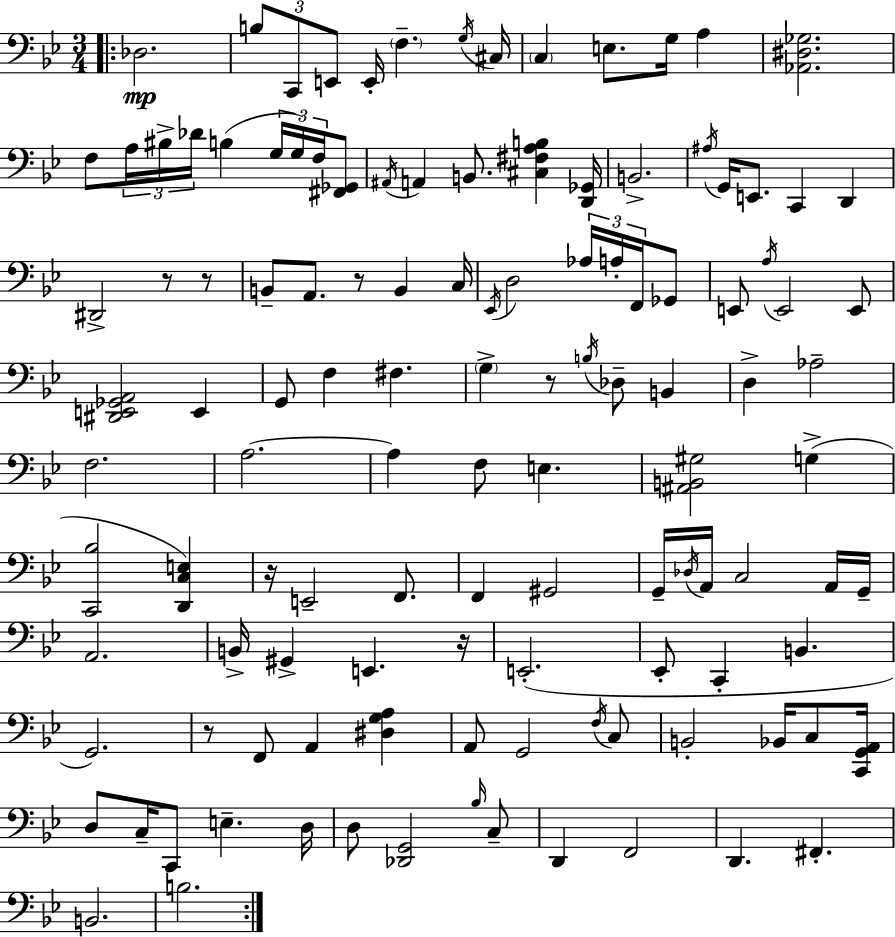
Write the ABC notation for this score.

X:1
T:
M:3/4
L:1/8
K:Bb clef=bass
|: !mp!_D,6 | (3=B, C,, =E,, .=E,,/2 !tenuto!F,3 {/G,/2} ^C,/2 | C,2 =E,3/2 G,/2 A,2 | [_A,,^D,_G,]6 |
F, (3A,/2 !accent!^B,/2 _D/2 (=B,2 (3G,/2 G,/2) F,/2 [^F,,_G,,] | {/^A,,/2} =A,,2 =B,,3/2 [^C,^F,=A,=B,]2 [D,,_G,,]/2 | !accent!=B,,6 | {/^A,/2} G,,/2 =E,,3/2 C,,2 D,,2 |
!accent!^D,,4 z z | !tenuto!=B,, A,,3/2 z =B,,2 C,/2 | {/E,,/2} D,4 (3_A,/2 .=A,/2 F,,/2 _G,, | =E,, {/A,/2} =E,,4 =E,, |
[^D,,=E,,_G,,A,,]4 =E,,2 | G,, F,2 ^F,3 | !accent!G,2 z {/=B,/2} !tenuto!_D, =B,,2 | !accent!D,2 !tenuto!_A,4 |
F,6 | A,6- | A,2 F, =E,3 | [^A,,=B,,^G,]4 (!accent!=G,2 |
[C,,B,]4 [D,,C,=E,]2) | z/2 !tenuto!=E,,4 F,,3/2 | F,,2 ^G,,4 | !tenuto!G,,/2 {/_D,/2} A,,/2 C,4 A,,/2 !tenuto!G,,/2 |
A,,6 | !accent!=B,,/2 !accent!^G,,2 =E,,3 z/2 | (.=E,,6 | .E,, .C,,2 =B,,3 |
G,,6) | z F,, A,,2 [^D,G,A,]2 | A,, G,,4 {/F,/2} C, | .=B,,4 _B,,/2 C, [C,,G,,A,,]/2 |
D, !tenuto!C,/2 C,, !tenuto!=E,3 D,/2 | D, [_D,,G,,]4 {B,/2} !tenuto!C, | D,,2 F,,4 | D,,3 .^F,,3 |
=B,,6 | =B,6 :|